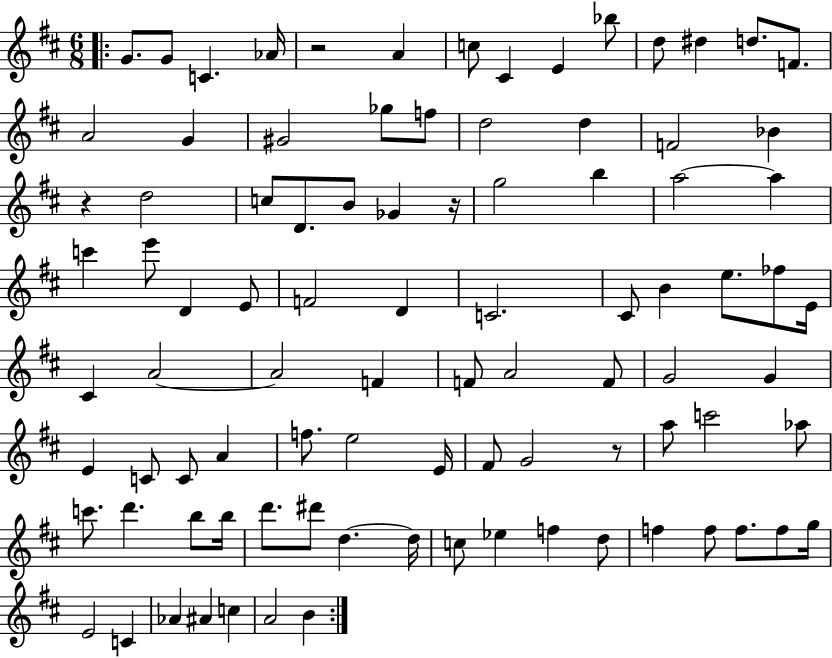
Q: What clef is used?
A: treble